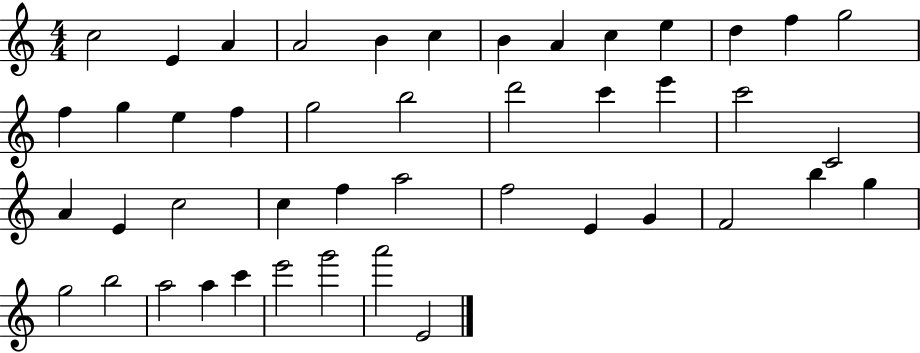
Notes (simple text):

C5/h E4/q A4/q A4/h B4/q C5/q B4/q A4/q C5/q E5/q D5/q F5/q G5/h F5/q G5/q E5/q F5/q G5/h B5/h D6/h C6/q E6/q C6/h C4/h A4/q E4/q C5/h C5/q F5/q A5/h F5/h E4/q G4/q F4/h B5/q G5/q G5/h B5/h A5/h A5/q C6/q E6/h G6/h A6/h E4/h